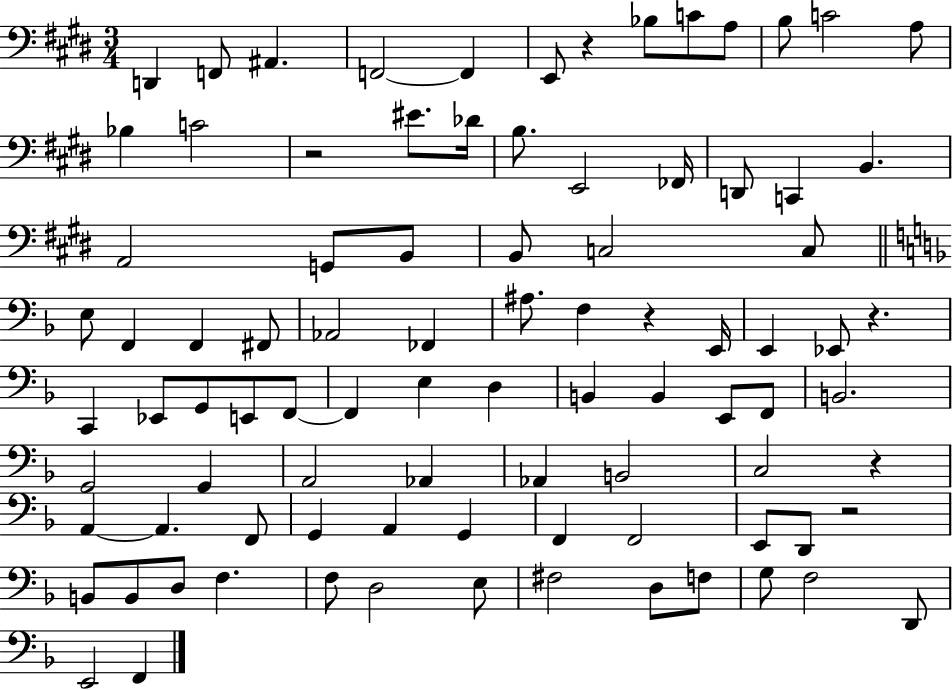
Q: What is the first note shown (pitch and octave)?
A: D2